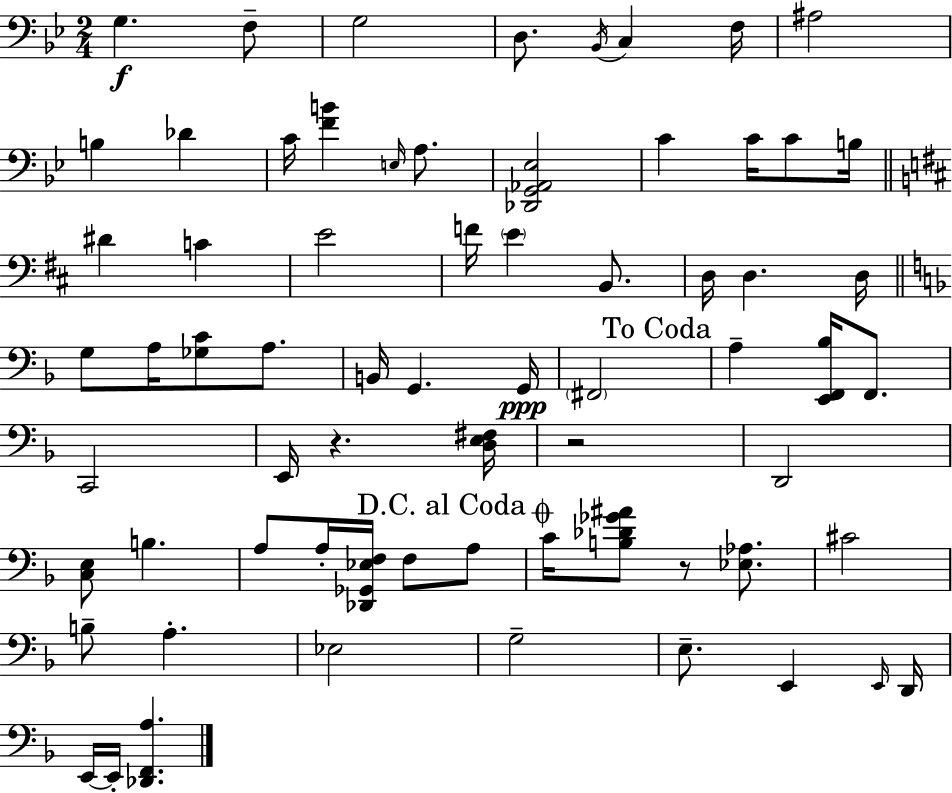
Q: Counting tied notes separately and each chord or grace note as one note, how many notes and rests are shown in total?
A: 68